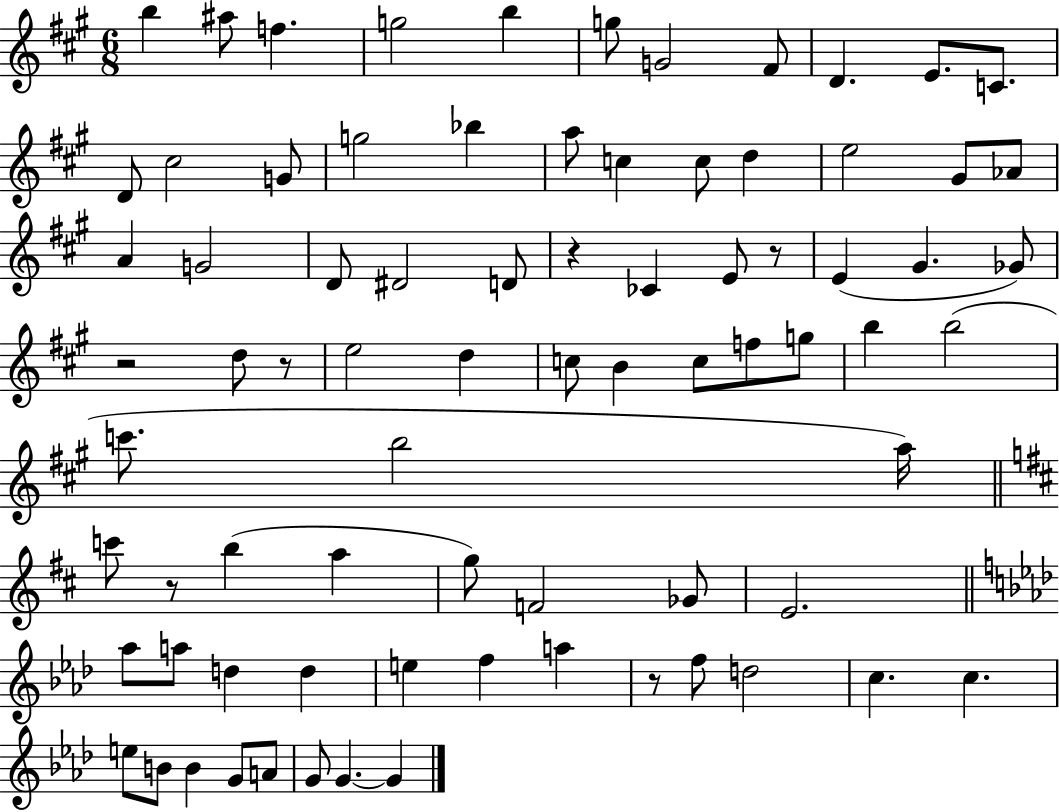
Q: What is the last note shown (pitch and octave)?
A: G4